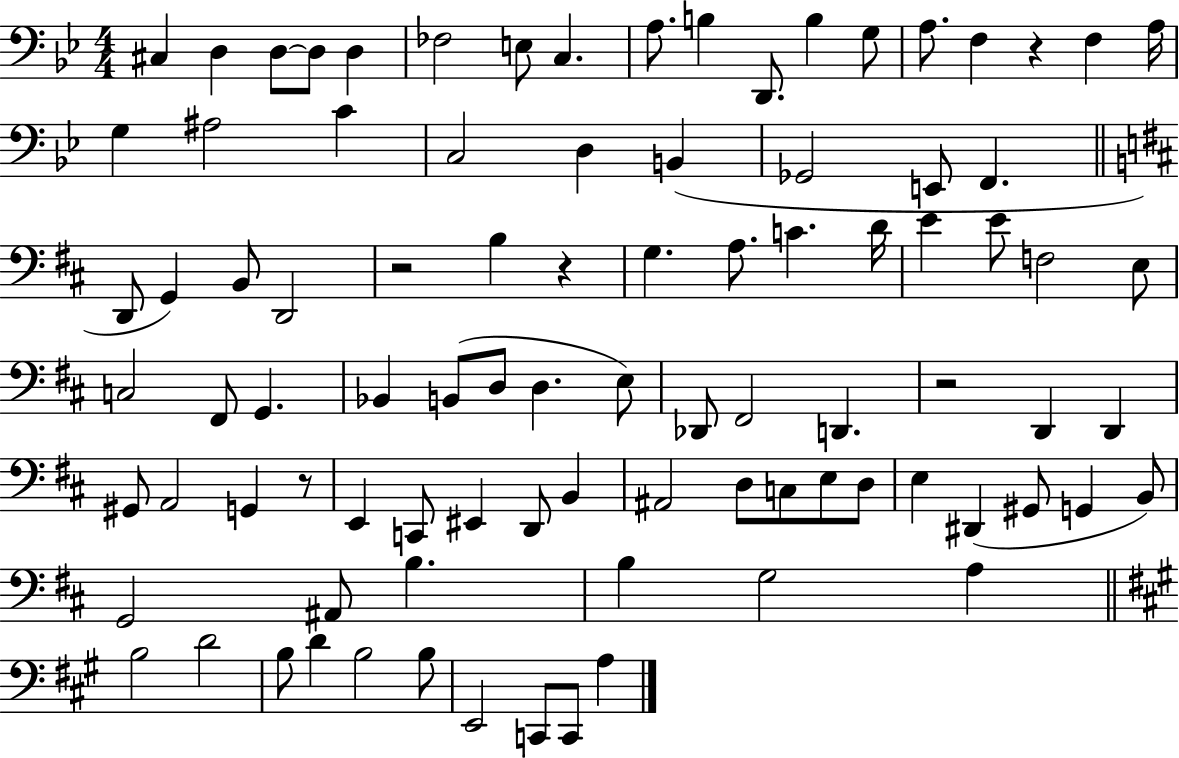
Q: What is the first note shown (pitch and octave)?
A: C#3